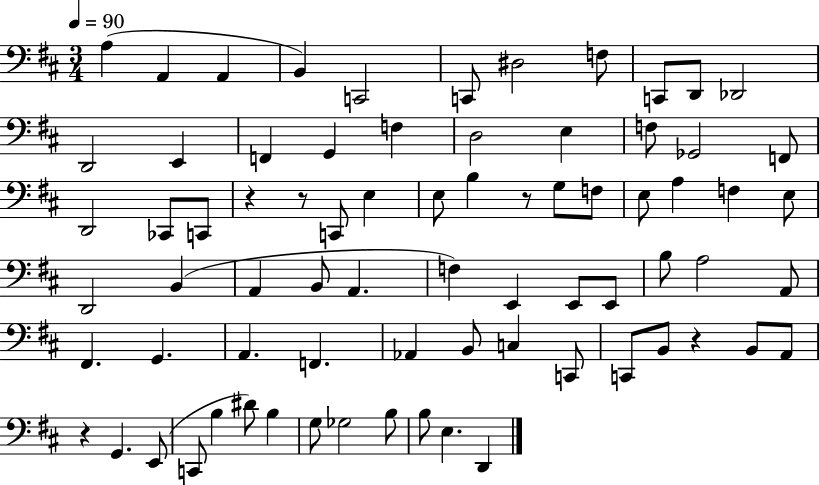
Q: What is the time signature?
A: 3/4